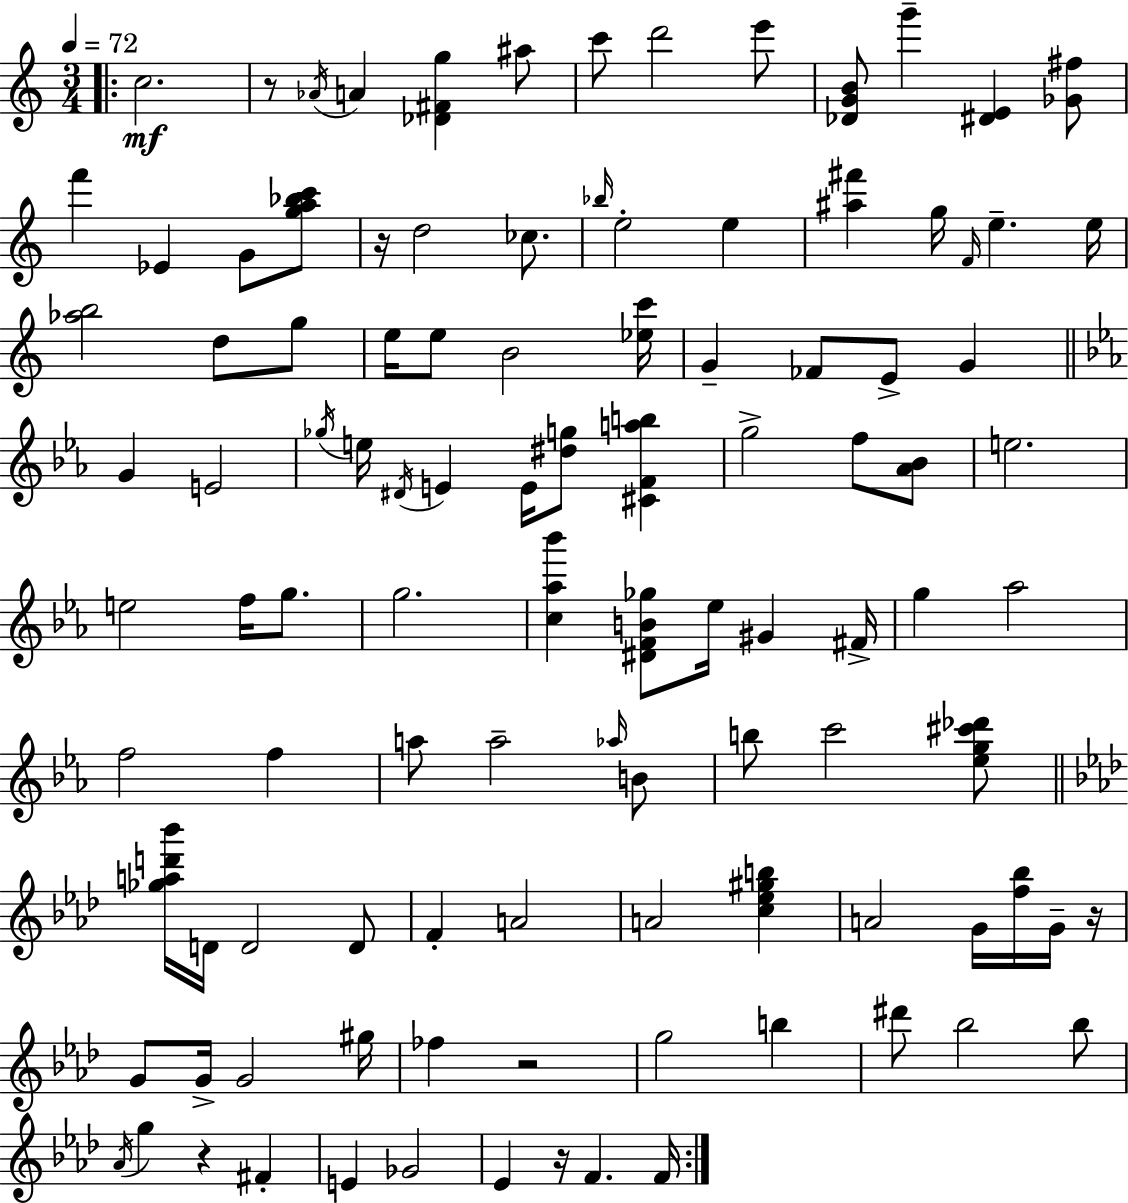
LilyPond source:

{
  \clef treble
  \numericTimeSignature
  \time 3/4
  \key c \major
  \tempo 4 = 72
  \repeat volta 2 { \bar ".|:" c''2.\mf | r8 \acciaccatura { aes'16 } a'4 <des' fis' g''>4 ais''8 | c'''8 d'''2 e'''8 | <des' g' b'>8 g'''4-- <dis' e'>4 <ges' fis''>8 | \break f'''4 ees'4 g'8 <g'' a'' bes'' c'''>8 | r16 d''2 ces''8. | \grace { bes''16 } e''2-. e''4 | <ais'' fis'''>4 g''16 \grace { f'16 } e''4.-- e''16 | \break <aes'' b''>2 d''8 g''8 | e''16 e''8 b'2 <ees'' c'''>16 | g'4-- fes'8 e'8-> g'4 | \bar "||" \break \key ees \major g'4 e'2 | \acciaccatura { ges''16 } e''16 \acciaccatura { dis'16 } e'4 e'16 <dis'' g''>8 <cis' f' a'' b''>4 | g''2-> f''8 <aes' bes'>8 | e''2. | \break e''2 f''16 g''8. | g''2. | <c'' aes'' bes'''>4 <dis' f' b' ges''>8 ees''16 gis'4 fis'16-> | g''4 aes''2 | \break f''2 f''4 | a''8 a''2-- \grace { aes''16 } b'8 | b''8 c'''2 <ees'' g'' cis''' des'''>8 | \bar "||" \break \key aes \major <ges'' a'' d''' bes'''>16 d'16 d'2 d'8 | f'4-. a'2 | a'2 <c'' ees'' gis'' b''>4 | a'2 g'16 <f'' bes''>16 g'16-- r16 | \break g'8 g'16-> g'2 gis''16 | fes''4 r2 | g''2 b''4 | dis'''8 bes''2 bes''8 | \break \acciaccatura { aes'16 } g''4 r4 fis'4-. | e'4 ges'2 | ees'4 r16 f'4. f'16 | }
}